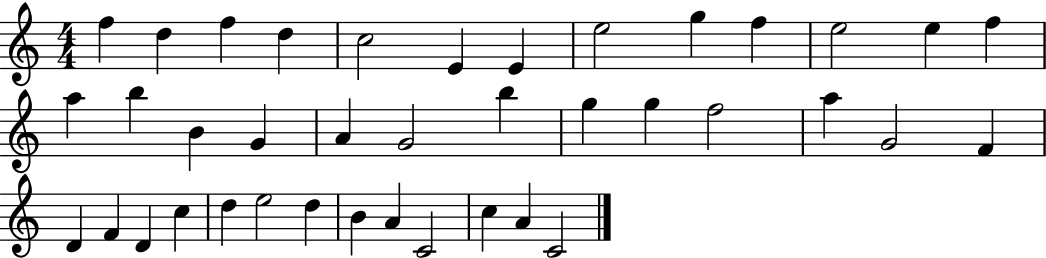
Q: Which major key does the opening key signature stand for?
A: C major